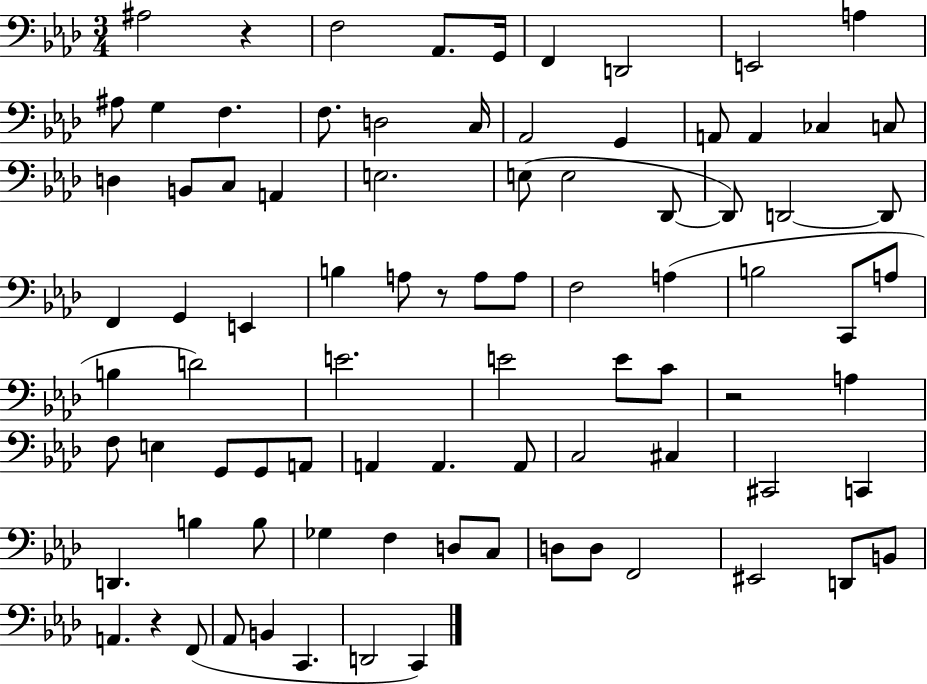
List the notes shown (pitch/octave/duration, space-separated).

A#3/h R/q F3/h Ab2/e. G2/s F2/q D2/h E2/h A3/q A#3/e G3/q F3/q. F3/e. D3/h C3/s Ab2/h G2/q A2/e A2/q Cb3/q C3/e D3/q B2/e C3/e A2/q E3/h. E3/e E3/h Db2/e Db2/e D2/h D2/e F2/q G2/q E2/q B3/q A3/e R/e A3/e A3/e F3/h A3/q B3/h C2/e A3/e B3/q D4/h E4/h. E4/h E4/e C4/e R/h A3/q F3/e E3/q G2/e G2/e A2/e A2/q A2/q. A2/e C3/h C#3/q C#2/h C2/q D2/q. B3/q B3/e Gb3/q F3/q D3/e C3/e D3/e D3/e F2/h E#2/h D2/e B2/e A2/q. R/q F2/e Ab2/e B2/q C2/q. D2/h C2/q